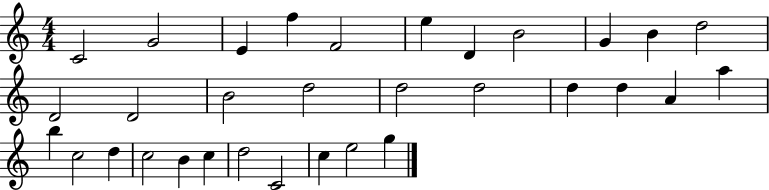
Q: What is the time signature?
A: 4/4